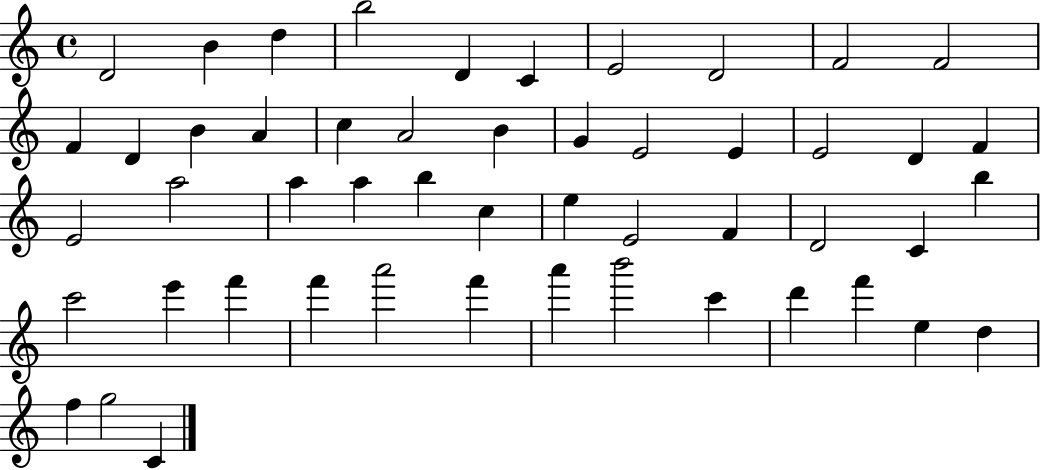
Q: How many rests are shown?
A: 0